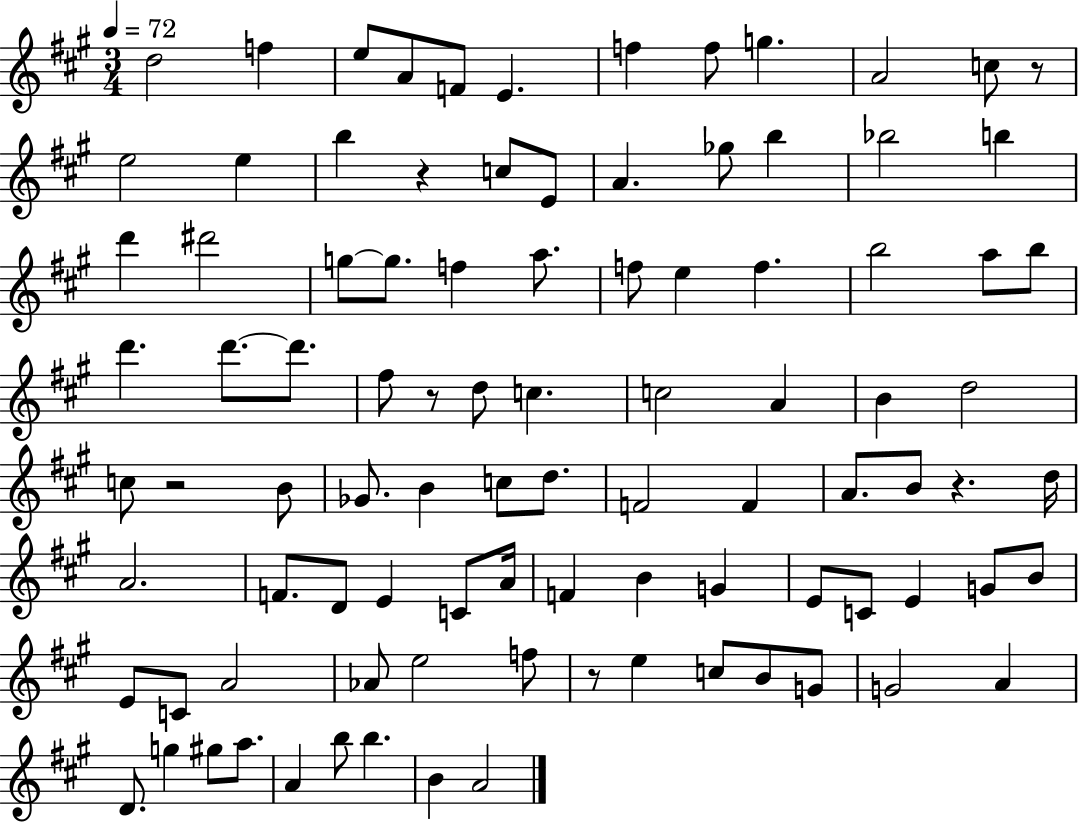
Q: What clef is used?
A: treble